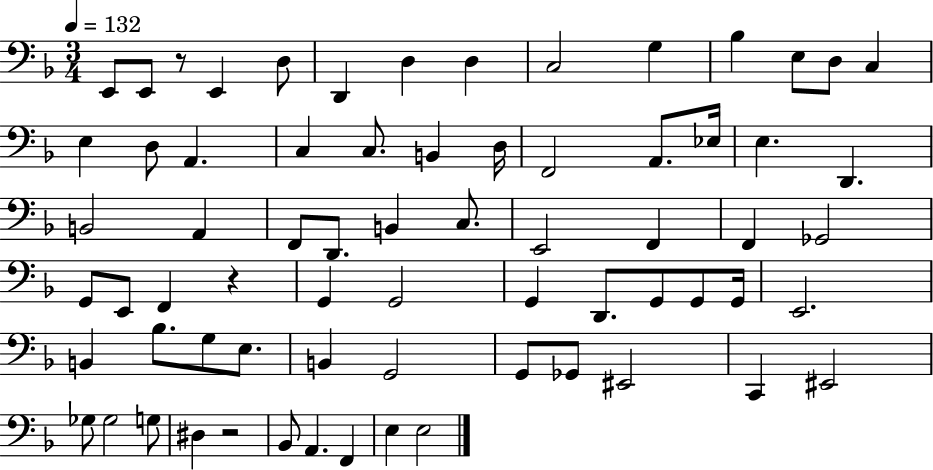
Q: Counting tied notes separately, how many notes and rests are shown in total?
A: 69